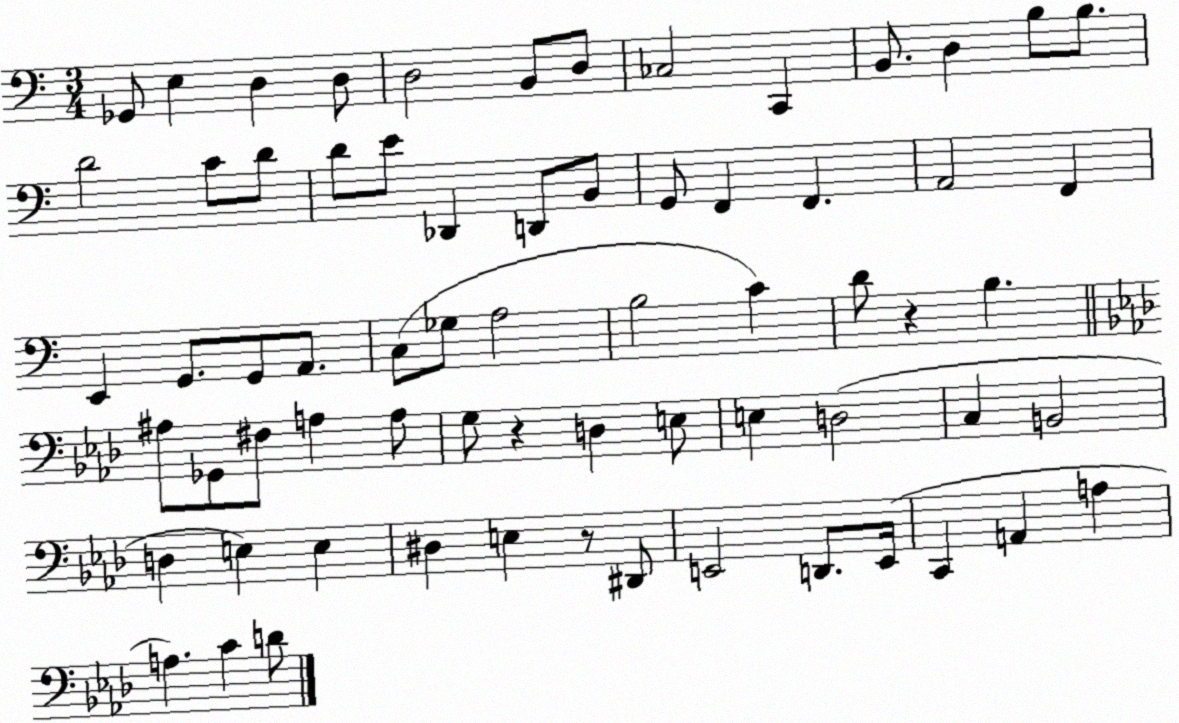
X:1
T:
M:3/4
L:1/8
K:C clef=bass
_G,, E,2 D,2 D, | D,4 B,, D, | _C,4 =C,,2 | B,,3/2 D,2 B, B,3/2 |
D4 C D | D E _D,,2 =D,, B,, | G,, F,,2 F,,3 | A,,4 F,,2 |
E,,2 G,,3/2 G,, A,,3/2 | (C, _G, A,4 | B,4 C2) | D z2 B,3 ||
K:Ab clef=bass
^A, _G,, ^F, =A,2 =A, | G, z2 =D,2 =E, | =E,2 (=D,4 | C,2 =B,,4 |
=D,2 =E,2) =E,2 | ^D,2 =E,2 z ^D,, | =E,,4 =D,,3/2 (=E,,/2 | C,,2 =A,,2 =A,2 |
=A,3) C2 =D |]